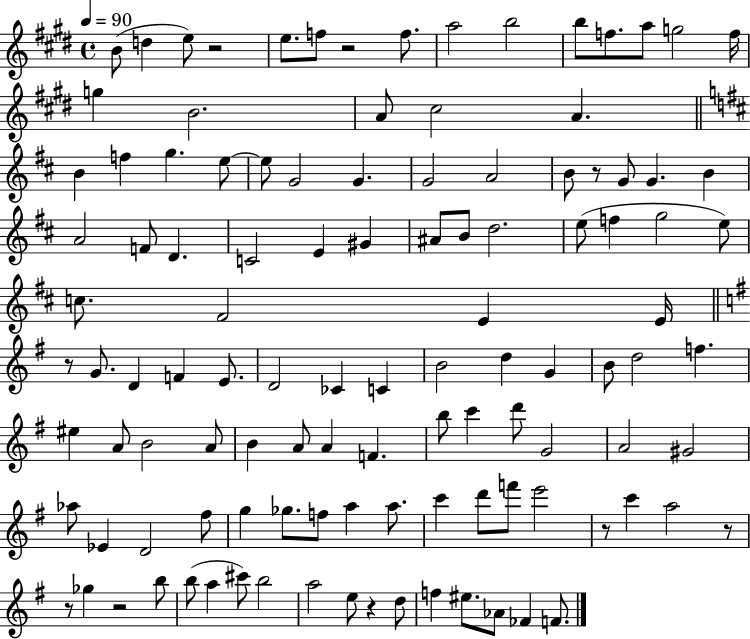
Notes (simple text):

B4/e D5/q E5/e R/h E5/e. F5/e R/h F5/e. A5/h B5/h B5/e F5/e. A5/e G5/h F5/s G5/q B4/h. A4/e C#5/h A4/q. B4/q F5/q G5/q. E5/e E5/e G4/h G4/q. G4/h A4/h B4/e R/e G4/e G4/q. B4/q A4/h F4/e D4/q. C4/h E4/q G#4/q A#4/e B4/e D5/h. E5/e F5/q G5/h E5/e C5/e. F#4/h E4/q E4/s R/e G4/e. D4/q F4/q E4/e. D4/h Cb4/q C4/q B4/h D5/q G4/q B4/e D5/h F5/q. E#5/q A4/e B4/h A4/e B4/q A4/e A4/q F4/q. B5/e C6/q D6/e G4/h A4/h G#4/h Ab5/e Eb4/q D4/h F#5/e G5/q Gb5/e. F5/e A5/q A5/e. C6/q D6/e F6/e E6/h R/e C6/q A5/h R/e R/e Gb5/q R/h B5/e B5/e A5/q C#6/e B5/h A5/h E5/e R/q D5/e F5/q E#5/e. Ab4/e Fb4/q F4/e.